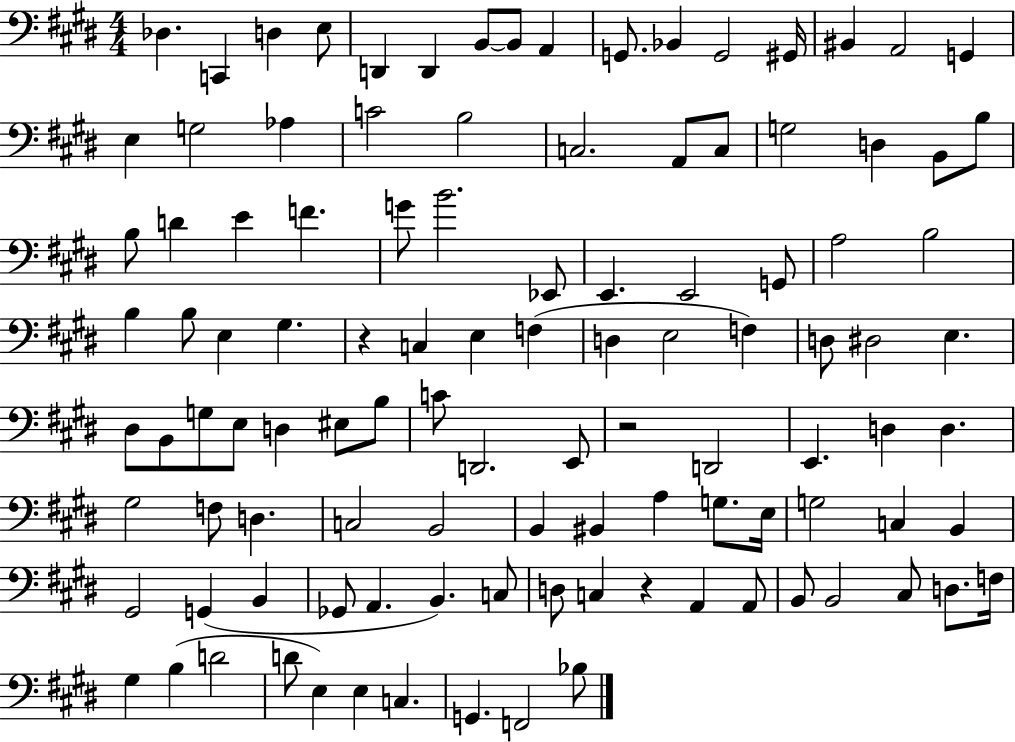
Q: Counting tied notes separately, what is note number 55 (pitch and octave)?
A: B2